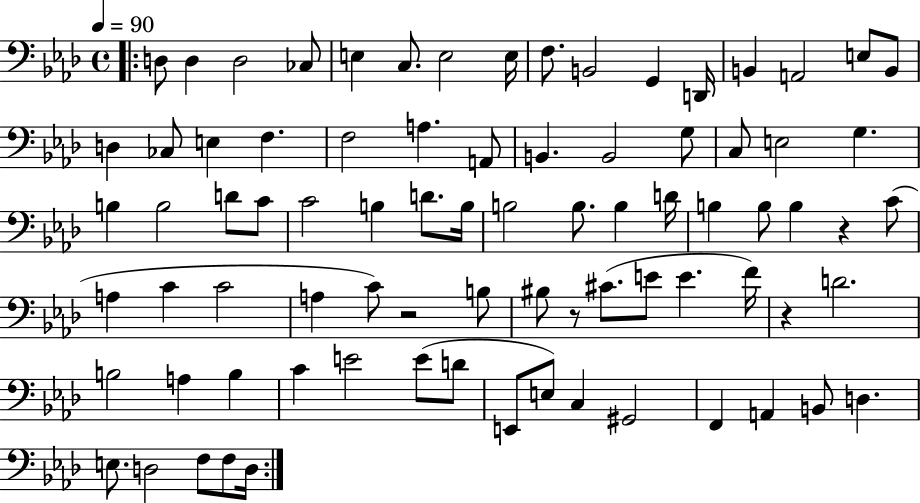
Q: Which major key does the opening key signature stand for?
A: Ab major